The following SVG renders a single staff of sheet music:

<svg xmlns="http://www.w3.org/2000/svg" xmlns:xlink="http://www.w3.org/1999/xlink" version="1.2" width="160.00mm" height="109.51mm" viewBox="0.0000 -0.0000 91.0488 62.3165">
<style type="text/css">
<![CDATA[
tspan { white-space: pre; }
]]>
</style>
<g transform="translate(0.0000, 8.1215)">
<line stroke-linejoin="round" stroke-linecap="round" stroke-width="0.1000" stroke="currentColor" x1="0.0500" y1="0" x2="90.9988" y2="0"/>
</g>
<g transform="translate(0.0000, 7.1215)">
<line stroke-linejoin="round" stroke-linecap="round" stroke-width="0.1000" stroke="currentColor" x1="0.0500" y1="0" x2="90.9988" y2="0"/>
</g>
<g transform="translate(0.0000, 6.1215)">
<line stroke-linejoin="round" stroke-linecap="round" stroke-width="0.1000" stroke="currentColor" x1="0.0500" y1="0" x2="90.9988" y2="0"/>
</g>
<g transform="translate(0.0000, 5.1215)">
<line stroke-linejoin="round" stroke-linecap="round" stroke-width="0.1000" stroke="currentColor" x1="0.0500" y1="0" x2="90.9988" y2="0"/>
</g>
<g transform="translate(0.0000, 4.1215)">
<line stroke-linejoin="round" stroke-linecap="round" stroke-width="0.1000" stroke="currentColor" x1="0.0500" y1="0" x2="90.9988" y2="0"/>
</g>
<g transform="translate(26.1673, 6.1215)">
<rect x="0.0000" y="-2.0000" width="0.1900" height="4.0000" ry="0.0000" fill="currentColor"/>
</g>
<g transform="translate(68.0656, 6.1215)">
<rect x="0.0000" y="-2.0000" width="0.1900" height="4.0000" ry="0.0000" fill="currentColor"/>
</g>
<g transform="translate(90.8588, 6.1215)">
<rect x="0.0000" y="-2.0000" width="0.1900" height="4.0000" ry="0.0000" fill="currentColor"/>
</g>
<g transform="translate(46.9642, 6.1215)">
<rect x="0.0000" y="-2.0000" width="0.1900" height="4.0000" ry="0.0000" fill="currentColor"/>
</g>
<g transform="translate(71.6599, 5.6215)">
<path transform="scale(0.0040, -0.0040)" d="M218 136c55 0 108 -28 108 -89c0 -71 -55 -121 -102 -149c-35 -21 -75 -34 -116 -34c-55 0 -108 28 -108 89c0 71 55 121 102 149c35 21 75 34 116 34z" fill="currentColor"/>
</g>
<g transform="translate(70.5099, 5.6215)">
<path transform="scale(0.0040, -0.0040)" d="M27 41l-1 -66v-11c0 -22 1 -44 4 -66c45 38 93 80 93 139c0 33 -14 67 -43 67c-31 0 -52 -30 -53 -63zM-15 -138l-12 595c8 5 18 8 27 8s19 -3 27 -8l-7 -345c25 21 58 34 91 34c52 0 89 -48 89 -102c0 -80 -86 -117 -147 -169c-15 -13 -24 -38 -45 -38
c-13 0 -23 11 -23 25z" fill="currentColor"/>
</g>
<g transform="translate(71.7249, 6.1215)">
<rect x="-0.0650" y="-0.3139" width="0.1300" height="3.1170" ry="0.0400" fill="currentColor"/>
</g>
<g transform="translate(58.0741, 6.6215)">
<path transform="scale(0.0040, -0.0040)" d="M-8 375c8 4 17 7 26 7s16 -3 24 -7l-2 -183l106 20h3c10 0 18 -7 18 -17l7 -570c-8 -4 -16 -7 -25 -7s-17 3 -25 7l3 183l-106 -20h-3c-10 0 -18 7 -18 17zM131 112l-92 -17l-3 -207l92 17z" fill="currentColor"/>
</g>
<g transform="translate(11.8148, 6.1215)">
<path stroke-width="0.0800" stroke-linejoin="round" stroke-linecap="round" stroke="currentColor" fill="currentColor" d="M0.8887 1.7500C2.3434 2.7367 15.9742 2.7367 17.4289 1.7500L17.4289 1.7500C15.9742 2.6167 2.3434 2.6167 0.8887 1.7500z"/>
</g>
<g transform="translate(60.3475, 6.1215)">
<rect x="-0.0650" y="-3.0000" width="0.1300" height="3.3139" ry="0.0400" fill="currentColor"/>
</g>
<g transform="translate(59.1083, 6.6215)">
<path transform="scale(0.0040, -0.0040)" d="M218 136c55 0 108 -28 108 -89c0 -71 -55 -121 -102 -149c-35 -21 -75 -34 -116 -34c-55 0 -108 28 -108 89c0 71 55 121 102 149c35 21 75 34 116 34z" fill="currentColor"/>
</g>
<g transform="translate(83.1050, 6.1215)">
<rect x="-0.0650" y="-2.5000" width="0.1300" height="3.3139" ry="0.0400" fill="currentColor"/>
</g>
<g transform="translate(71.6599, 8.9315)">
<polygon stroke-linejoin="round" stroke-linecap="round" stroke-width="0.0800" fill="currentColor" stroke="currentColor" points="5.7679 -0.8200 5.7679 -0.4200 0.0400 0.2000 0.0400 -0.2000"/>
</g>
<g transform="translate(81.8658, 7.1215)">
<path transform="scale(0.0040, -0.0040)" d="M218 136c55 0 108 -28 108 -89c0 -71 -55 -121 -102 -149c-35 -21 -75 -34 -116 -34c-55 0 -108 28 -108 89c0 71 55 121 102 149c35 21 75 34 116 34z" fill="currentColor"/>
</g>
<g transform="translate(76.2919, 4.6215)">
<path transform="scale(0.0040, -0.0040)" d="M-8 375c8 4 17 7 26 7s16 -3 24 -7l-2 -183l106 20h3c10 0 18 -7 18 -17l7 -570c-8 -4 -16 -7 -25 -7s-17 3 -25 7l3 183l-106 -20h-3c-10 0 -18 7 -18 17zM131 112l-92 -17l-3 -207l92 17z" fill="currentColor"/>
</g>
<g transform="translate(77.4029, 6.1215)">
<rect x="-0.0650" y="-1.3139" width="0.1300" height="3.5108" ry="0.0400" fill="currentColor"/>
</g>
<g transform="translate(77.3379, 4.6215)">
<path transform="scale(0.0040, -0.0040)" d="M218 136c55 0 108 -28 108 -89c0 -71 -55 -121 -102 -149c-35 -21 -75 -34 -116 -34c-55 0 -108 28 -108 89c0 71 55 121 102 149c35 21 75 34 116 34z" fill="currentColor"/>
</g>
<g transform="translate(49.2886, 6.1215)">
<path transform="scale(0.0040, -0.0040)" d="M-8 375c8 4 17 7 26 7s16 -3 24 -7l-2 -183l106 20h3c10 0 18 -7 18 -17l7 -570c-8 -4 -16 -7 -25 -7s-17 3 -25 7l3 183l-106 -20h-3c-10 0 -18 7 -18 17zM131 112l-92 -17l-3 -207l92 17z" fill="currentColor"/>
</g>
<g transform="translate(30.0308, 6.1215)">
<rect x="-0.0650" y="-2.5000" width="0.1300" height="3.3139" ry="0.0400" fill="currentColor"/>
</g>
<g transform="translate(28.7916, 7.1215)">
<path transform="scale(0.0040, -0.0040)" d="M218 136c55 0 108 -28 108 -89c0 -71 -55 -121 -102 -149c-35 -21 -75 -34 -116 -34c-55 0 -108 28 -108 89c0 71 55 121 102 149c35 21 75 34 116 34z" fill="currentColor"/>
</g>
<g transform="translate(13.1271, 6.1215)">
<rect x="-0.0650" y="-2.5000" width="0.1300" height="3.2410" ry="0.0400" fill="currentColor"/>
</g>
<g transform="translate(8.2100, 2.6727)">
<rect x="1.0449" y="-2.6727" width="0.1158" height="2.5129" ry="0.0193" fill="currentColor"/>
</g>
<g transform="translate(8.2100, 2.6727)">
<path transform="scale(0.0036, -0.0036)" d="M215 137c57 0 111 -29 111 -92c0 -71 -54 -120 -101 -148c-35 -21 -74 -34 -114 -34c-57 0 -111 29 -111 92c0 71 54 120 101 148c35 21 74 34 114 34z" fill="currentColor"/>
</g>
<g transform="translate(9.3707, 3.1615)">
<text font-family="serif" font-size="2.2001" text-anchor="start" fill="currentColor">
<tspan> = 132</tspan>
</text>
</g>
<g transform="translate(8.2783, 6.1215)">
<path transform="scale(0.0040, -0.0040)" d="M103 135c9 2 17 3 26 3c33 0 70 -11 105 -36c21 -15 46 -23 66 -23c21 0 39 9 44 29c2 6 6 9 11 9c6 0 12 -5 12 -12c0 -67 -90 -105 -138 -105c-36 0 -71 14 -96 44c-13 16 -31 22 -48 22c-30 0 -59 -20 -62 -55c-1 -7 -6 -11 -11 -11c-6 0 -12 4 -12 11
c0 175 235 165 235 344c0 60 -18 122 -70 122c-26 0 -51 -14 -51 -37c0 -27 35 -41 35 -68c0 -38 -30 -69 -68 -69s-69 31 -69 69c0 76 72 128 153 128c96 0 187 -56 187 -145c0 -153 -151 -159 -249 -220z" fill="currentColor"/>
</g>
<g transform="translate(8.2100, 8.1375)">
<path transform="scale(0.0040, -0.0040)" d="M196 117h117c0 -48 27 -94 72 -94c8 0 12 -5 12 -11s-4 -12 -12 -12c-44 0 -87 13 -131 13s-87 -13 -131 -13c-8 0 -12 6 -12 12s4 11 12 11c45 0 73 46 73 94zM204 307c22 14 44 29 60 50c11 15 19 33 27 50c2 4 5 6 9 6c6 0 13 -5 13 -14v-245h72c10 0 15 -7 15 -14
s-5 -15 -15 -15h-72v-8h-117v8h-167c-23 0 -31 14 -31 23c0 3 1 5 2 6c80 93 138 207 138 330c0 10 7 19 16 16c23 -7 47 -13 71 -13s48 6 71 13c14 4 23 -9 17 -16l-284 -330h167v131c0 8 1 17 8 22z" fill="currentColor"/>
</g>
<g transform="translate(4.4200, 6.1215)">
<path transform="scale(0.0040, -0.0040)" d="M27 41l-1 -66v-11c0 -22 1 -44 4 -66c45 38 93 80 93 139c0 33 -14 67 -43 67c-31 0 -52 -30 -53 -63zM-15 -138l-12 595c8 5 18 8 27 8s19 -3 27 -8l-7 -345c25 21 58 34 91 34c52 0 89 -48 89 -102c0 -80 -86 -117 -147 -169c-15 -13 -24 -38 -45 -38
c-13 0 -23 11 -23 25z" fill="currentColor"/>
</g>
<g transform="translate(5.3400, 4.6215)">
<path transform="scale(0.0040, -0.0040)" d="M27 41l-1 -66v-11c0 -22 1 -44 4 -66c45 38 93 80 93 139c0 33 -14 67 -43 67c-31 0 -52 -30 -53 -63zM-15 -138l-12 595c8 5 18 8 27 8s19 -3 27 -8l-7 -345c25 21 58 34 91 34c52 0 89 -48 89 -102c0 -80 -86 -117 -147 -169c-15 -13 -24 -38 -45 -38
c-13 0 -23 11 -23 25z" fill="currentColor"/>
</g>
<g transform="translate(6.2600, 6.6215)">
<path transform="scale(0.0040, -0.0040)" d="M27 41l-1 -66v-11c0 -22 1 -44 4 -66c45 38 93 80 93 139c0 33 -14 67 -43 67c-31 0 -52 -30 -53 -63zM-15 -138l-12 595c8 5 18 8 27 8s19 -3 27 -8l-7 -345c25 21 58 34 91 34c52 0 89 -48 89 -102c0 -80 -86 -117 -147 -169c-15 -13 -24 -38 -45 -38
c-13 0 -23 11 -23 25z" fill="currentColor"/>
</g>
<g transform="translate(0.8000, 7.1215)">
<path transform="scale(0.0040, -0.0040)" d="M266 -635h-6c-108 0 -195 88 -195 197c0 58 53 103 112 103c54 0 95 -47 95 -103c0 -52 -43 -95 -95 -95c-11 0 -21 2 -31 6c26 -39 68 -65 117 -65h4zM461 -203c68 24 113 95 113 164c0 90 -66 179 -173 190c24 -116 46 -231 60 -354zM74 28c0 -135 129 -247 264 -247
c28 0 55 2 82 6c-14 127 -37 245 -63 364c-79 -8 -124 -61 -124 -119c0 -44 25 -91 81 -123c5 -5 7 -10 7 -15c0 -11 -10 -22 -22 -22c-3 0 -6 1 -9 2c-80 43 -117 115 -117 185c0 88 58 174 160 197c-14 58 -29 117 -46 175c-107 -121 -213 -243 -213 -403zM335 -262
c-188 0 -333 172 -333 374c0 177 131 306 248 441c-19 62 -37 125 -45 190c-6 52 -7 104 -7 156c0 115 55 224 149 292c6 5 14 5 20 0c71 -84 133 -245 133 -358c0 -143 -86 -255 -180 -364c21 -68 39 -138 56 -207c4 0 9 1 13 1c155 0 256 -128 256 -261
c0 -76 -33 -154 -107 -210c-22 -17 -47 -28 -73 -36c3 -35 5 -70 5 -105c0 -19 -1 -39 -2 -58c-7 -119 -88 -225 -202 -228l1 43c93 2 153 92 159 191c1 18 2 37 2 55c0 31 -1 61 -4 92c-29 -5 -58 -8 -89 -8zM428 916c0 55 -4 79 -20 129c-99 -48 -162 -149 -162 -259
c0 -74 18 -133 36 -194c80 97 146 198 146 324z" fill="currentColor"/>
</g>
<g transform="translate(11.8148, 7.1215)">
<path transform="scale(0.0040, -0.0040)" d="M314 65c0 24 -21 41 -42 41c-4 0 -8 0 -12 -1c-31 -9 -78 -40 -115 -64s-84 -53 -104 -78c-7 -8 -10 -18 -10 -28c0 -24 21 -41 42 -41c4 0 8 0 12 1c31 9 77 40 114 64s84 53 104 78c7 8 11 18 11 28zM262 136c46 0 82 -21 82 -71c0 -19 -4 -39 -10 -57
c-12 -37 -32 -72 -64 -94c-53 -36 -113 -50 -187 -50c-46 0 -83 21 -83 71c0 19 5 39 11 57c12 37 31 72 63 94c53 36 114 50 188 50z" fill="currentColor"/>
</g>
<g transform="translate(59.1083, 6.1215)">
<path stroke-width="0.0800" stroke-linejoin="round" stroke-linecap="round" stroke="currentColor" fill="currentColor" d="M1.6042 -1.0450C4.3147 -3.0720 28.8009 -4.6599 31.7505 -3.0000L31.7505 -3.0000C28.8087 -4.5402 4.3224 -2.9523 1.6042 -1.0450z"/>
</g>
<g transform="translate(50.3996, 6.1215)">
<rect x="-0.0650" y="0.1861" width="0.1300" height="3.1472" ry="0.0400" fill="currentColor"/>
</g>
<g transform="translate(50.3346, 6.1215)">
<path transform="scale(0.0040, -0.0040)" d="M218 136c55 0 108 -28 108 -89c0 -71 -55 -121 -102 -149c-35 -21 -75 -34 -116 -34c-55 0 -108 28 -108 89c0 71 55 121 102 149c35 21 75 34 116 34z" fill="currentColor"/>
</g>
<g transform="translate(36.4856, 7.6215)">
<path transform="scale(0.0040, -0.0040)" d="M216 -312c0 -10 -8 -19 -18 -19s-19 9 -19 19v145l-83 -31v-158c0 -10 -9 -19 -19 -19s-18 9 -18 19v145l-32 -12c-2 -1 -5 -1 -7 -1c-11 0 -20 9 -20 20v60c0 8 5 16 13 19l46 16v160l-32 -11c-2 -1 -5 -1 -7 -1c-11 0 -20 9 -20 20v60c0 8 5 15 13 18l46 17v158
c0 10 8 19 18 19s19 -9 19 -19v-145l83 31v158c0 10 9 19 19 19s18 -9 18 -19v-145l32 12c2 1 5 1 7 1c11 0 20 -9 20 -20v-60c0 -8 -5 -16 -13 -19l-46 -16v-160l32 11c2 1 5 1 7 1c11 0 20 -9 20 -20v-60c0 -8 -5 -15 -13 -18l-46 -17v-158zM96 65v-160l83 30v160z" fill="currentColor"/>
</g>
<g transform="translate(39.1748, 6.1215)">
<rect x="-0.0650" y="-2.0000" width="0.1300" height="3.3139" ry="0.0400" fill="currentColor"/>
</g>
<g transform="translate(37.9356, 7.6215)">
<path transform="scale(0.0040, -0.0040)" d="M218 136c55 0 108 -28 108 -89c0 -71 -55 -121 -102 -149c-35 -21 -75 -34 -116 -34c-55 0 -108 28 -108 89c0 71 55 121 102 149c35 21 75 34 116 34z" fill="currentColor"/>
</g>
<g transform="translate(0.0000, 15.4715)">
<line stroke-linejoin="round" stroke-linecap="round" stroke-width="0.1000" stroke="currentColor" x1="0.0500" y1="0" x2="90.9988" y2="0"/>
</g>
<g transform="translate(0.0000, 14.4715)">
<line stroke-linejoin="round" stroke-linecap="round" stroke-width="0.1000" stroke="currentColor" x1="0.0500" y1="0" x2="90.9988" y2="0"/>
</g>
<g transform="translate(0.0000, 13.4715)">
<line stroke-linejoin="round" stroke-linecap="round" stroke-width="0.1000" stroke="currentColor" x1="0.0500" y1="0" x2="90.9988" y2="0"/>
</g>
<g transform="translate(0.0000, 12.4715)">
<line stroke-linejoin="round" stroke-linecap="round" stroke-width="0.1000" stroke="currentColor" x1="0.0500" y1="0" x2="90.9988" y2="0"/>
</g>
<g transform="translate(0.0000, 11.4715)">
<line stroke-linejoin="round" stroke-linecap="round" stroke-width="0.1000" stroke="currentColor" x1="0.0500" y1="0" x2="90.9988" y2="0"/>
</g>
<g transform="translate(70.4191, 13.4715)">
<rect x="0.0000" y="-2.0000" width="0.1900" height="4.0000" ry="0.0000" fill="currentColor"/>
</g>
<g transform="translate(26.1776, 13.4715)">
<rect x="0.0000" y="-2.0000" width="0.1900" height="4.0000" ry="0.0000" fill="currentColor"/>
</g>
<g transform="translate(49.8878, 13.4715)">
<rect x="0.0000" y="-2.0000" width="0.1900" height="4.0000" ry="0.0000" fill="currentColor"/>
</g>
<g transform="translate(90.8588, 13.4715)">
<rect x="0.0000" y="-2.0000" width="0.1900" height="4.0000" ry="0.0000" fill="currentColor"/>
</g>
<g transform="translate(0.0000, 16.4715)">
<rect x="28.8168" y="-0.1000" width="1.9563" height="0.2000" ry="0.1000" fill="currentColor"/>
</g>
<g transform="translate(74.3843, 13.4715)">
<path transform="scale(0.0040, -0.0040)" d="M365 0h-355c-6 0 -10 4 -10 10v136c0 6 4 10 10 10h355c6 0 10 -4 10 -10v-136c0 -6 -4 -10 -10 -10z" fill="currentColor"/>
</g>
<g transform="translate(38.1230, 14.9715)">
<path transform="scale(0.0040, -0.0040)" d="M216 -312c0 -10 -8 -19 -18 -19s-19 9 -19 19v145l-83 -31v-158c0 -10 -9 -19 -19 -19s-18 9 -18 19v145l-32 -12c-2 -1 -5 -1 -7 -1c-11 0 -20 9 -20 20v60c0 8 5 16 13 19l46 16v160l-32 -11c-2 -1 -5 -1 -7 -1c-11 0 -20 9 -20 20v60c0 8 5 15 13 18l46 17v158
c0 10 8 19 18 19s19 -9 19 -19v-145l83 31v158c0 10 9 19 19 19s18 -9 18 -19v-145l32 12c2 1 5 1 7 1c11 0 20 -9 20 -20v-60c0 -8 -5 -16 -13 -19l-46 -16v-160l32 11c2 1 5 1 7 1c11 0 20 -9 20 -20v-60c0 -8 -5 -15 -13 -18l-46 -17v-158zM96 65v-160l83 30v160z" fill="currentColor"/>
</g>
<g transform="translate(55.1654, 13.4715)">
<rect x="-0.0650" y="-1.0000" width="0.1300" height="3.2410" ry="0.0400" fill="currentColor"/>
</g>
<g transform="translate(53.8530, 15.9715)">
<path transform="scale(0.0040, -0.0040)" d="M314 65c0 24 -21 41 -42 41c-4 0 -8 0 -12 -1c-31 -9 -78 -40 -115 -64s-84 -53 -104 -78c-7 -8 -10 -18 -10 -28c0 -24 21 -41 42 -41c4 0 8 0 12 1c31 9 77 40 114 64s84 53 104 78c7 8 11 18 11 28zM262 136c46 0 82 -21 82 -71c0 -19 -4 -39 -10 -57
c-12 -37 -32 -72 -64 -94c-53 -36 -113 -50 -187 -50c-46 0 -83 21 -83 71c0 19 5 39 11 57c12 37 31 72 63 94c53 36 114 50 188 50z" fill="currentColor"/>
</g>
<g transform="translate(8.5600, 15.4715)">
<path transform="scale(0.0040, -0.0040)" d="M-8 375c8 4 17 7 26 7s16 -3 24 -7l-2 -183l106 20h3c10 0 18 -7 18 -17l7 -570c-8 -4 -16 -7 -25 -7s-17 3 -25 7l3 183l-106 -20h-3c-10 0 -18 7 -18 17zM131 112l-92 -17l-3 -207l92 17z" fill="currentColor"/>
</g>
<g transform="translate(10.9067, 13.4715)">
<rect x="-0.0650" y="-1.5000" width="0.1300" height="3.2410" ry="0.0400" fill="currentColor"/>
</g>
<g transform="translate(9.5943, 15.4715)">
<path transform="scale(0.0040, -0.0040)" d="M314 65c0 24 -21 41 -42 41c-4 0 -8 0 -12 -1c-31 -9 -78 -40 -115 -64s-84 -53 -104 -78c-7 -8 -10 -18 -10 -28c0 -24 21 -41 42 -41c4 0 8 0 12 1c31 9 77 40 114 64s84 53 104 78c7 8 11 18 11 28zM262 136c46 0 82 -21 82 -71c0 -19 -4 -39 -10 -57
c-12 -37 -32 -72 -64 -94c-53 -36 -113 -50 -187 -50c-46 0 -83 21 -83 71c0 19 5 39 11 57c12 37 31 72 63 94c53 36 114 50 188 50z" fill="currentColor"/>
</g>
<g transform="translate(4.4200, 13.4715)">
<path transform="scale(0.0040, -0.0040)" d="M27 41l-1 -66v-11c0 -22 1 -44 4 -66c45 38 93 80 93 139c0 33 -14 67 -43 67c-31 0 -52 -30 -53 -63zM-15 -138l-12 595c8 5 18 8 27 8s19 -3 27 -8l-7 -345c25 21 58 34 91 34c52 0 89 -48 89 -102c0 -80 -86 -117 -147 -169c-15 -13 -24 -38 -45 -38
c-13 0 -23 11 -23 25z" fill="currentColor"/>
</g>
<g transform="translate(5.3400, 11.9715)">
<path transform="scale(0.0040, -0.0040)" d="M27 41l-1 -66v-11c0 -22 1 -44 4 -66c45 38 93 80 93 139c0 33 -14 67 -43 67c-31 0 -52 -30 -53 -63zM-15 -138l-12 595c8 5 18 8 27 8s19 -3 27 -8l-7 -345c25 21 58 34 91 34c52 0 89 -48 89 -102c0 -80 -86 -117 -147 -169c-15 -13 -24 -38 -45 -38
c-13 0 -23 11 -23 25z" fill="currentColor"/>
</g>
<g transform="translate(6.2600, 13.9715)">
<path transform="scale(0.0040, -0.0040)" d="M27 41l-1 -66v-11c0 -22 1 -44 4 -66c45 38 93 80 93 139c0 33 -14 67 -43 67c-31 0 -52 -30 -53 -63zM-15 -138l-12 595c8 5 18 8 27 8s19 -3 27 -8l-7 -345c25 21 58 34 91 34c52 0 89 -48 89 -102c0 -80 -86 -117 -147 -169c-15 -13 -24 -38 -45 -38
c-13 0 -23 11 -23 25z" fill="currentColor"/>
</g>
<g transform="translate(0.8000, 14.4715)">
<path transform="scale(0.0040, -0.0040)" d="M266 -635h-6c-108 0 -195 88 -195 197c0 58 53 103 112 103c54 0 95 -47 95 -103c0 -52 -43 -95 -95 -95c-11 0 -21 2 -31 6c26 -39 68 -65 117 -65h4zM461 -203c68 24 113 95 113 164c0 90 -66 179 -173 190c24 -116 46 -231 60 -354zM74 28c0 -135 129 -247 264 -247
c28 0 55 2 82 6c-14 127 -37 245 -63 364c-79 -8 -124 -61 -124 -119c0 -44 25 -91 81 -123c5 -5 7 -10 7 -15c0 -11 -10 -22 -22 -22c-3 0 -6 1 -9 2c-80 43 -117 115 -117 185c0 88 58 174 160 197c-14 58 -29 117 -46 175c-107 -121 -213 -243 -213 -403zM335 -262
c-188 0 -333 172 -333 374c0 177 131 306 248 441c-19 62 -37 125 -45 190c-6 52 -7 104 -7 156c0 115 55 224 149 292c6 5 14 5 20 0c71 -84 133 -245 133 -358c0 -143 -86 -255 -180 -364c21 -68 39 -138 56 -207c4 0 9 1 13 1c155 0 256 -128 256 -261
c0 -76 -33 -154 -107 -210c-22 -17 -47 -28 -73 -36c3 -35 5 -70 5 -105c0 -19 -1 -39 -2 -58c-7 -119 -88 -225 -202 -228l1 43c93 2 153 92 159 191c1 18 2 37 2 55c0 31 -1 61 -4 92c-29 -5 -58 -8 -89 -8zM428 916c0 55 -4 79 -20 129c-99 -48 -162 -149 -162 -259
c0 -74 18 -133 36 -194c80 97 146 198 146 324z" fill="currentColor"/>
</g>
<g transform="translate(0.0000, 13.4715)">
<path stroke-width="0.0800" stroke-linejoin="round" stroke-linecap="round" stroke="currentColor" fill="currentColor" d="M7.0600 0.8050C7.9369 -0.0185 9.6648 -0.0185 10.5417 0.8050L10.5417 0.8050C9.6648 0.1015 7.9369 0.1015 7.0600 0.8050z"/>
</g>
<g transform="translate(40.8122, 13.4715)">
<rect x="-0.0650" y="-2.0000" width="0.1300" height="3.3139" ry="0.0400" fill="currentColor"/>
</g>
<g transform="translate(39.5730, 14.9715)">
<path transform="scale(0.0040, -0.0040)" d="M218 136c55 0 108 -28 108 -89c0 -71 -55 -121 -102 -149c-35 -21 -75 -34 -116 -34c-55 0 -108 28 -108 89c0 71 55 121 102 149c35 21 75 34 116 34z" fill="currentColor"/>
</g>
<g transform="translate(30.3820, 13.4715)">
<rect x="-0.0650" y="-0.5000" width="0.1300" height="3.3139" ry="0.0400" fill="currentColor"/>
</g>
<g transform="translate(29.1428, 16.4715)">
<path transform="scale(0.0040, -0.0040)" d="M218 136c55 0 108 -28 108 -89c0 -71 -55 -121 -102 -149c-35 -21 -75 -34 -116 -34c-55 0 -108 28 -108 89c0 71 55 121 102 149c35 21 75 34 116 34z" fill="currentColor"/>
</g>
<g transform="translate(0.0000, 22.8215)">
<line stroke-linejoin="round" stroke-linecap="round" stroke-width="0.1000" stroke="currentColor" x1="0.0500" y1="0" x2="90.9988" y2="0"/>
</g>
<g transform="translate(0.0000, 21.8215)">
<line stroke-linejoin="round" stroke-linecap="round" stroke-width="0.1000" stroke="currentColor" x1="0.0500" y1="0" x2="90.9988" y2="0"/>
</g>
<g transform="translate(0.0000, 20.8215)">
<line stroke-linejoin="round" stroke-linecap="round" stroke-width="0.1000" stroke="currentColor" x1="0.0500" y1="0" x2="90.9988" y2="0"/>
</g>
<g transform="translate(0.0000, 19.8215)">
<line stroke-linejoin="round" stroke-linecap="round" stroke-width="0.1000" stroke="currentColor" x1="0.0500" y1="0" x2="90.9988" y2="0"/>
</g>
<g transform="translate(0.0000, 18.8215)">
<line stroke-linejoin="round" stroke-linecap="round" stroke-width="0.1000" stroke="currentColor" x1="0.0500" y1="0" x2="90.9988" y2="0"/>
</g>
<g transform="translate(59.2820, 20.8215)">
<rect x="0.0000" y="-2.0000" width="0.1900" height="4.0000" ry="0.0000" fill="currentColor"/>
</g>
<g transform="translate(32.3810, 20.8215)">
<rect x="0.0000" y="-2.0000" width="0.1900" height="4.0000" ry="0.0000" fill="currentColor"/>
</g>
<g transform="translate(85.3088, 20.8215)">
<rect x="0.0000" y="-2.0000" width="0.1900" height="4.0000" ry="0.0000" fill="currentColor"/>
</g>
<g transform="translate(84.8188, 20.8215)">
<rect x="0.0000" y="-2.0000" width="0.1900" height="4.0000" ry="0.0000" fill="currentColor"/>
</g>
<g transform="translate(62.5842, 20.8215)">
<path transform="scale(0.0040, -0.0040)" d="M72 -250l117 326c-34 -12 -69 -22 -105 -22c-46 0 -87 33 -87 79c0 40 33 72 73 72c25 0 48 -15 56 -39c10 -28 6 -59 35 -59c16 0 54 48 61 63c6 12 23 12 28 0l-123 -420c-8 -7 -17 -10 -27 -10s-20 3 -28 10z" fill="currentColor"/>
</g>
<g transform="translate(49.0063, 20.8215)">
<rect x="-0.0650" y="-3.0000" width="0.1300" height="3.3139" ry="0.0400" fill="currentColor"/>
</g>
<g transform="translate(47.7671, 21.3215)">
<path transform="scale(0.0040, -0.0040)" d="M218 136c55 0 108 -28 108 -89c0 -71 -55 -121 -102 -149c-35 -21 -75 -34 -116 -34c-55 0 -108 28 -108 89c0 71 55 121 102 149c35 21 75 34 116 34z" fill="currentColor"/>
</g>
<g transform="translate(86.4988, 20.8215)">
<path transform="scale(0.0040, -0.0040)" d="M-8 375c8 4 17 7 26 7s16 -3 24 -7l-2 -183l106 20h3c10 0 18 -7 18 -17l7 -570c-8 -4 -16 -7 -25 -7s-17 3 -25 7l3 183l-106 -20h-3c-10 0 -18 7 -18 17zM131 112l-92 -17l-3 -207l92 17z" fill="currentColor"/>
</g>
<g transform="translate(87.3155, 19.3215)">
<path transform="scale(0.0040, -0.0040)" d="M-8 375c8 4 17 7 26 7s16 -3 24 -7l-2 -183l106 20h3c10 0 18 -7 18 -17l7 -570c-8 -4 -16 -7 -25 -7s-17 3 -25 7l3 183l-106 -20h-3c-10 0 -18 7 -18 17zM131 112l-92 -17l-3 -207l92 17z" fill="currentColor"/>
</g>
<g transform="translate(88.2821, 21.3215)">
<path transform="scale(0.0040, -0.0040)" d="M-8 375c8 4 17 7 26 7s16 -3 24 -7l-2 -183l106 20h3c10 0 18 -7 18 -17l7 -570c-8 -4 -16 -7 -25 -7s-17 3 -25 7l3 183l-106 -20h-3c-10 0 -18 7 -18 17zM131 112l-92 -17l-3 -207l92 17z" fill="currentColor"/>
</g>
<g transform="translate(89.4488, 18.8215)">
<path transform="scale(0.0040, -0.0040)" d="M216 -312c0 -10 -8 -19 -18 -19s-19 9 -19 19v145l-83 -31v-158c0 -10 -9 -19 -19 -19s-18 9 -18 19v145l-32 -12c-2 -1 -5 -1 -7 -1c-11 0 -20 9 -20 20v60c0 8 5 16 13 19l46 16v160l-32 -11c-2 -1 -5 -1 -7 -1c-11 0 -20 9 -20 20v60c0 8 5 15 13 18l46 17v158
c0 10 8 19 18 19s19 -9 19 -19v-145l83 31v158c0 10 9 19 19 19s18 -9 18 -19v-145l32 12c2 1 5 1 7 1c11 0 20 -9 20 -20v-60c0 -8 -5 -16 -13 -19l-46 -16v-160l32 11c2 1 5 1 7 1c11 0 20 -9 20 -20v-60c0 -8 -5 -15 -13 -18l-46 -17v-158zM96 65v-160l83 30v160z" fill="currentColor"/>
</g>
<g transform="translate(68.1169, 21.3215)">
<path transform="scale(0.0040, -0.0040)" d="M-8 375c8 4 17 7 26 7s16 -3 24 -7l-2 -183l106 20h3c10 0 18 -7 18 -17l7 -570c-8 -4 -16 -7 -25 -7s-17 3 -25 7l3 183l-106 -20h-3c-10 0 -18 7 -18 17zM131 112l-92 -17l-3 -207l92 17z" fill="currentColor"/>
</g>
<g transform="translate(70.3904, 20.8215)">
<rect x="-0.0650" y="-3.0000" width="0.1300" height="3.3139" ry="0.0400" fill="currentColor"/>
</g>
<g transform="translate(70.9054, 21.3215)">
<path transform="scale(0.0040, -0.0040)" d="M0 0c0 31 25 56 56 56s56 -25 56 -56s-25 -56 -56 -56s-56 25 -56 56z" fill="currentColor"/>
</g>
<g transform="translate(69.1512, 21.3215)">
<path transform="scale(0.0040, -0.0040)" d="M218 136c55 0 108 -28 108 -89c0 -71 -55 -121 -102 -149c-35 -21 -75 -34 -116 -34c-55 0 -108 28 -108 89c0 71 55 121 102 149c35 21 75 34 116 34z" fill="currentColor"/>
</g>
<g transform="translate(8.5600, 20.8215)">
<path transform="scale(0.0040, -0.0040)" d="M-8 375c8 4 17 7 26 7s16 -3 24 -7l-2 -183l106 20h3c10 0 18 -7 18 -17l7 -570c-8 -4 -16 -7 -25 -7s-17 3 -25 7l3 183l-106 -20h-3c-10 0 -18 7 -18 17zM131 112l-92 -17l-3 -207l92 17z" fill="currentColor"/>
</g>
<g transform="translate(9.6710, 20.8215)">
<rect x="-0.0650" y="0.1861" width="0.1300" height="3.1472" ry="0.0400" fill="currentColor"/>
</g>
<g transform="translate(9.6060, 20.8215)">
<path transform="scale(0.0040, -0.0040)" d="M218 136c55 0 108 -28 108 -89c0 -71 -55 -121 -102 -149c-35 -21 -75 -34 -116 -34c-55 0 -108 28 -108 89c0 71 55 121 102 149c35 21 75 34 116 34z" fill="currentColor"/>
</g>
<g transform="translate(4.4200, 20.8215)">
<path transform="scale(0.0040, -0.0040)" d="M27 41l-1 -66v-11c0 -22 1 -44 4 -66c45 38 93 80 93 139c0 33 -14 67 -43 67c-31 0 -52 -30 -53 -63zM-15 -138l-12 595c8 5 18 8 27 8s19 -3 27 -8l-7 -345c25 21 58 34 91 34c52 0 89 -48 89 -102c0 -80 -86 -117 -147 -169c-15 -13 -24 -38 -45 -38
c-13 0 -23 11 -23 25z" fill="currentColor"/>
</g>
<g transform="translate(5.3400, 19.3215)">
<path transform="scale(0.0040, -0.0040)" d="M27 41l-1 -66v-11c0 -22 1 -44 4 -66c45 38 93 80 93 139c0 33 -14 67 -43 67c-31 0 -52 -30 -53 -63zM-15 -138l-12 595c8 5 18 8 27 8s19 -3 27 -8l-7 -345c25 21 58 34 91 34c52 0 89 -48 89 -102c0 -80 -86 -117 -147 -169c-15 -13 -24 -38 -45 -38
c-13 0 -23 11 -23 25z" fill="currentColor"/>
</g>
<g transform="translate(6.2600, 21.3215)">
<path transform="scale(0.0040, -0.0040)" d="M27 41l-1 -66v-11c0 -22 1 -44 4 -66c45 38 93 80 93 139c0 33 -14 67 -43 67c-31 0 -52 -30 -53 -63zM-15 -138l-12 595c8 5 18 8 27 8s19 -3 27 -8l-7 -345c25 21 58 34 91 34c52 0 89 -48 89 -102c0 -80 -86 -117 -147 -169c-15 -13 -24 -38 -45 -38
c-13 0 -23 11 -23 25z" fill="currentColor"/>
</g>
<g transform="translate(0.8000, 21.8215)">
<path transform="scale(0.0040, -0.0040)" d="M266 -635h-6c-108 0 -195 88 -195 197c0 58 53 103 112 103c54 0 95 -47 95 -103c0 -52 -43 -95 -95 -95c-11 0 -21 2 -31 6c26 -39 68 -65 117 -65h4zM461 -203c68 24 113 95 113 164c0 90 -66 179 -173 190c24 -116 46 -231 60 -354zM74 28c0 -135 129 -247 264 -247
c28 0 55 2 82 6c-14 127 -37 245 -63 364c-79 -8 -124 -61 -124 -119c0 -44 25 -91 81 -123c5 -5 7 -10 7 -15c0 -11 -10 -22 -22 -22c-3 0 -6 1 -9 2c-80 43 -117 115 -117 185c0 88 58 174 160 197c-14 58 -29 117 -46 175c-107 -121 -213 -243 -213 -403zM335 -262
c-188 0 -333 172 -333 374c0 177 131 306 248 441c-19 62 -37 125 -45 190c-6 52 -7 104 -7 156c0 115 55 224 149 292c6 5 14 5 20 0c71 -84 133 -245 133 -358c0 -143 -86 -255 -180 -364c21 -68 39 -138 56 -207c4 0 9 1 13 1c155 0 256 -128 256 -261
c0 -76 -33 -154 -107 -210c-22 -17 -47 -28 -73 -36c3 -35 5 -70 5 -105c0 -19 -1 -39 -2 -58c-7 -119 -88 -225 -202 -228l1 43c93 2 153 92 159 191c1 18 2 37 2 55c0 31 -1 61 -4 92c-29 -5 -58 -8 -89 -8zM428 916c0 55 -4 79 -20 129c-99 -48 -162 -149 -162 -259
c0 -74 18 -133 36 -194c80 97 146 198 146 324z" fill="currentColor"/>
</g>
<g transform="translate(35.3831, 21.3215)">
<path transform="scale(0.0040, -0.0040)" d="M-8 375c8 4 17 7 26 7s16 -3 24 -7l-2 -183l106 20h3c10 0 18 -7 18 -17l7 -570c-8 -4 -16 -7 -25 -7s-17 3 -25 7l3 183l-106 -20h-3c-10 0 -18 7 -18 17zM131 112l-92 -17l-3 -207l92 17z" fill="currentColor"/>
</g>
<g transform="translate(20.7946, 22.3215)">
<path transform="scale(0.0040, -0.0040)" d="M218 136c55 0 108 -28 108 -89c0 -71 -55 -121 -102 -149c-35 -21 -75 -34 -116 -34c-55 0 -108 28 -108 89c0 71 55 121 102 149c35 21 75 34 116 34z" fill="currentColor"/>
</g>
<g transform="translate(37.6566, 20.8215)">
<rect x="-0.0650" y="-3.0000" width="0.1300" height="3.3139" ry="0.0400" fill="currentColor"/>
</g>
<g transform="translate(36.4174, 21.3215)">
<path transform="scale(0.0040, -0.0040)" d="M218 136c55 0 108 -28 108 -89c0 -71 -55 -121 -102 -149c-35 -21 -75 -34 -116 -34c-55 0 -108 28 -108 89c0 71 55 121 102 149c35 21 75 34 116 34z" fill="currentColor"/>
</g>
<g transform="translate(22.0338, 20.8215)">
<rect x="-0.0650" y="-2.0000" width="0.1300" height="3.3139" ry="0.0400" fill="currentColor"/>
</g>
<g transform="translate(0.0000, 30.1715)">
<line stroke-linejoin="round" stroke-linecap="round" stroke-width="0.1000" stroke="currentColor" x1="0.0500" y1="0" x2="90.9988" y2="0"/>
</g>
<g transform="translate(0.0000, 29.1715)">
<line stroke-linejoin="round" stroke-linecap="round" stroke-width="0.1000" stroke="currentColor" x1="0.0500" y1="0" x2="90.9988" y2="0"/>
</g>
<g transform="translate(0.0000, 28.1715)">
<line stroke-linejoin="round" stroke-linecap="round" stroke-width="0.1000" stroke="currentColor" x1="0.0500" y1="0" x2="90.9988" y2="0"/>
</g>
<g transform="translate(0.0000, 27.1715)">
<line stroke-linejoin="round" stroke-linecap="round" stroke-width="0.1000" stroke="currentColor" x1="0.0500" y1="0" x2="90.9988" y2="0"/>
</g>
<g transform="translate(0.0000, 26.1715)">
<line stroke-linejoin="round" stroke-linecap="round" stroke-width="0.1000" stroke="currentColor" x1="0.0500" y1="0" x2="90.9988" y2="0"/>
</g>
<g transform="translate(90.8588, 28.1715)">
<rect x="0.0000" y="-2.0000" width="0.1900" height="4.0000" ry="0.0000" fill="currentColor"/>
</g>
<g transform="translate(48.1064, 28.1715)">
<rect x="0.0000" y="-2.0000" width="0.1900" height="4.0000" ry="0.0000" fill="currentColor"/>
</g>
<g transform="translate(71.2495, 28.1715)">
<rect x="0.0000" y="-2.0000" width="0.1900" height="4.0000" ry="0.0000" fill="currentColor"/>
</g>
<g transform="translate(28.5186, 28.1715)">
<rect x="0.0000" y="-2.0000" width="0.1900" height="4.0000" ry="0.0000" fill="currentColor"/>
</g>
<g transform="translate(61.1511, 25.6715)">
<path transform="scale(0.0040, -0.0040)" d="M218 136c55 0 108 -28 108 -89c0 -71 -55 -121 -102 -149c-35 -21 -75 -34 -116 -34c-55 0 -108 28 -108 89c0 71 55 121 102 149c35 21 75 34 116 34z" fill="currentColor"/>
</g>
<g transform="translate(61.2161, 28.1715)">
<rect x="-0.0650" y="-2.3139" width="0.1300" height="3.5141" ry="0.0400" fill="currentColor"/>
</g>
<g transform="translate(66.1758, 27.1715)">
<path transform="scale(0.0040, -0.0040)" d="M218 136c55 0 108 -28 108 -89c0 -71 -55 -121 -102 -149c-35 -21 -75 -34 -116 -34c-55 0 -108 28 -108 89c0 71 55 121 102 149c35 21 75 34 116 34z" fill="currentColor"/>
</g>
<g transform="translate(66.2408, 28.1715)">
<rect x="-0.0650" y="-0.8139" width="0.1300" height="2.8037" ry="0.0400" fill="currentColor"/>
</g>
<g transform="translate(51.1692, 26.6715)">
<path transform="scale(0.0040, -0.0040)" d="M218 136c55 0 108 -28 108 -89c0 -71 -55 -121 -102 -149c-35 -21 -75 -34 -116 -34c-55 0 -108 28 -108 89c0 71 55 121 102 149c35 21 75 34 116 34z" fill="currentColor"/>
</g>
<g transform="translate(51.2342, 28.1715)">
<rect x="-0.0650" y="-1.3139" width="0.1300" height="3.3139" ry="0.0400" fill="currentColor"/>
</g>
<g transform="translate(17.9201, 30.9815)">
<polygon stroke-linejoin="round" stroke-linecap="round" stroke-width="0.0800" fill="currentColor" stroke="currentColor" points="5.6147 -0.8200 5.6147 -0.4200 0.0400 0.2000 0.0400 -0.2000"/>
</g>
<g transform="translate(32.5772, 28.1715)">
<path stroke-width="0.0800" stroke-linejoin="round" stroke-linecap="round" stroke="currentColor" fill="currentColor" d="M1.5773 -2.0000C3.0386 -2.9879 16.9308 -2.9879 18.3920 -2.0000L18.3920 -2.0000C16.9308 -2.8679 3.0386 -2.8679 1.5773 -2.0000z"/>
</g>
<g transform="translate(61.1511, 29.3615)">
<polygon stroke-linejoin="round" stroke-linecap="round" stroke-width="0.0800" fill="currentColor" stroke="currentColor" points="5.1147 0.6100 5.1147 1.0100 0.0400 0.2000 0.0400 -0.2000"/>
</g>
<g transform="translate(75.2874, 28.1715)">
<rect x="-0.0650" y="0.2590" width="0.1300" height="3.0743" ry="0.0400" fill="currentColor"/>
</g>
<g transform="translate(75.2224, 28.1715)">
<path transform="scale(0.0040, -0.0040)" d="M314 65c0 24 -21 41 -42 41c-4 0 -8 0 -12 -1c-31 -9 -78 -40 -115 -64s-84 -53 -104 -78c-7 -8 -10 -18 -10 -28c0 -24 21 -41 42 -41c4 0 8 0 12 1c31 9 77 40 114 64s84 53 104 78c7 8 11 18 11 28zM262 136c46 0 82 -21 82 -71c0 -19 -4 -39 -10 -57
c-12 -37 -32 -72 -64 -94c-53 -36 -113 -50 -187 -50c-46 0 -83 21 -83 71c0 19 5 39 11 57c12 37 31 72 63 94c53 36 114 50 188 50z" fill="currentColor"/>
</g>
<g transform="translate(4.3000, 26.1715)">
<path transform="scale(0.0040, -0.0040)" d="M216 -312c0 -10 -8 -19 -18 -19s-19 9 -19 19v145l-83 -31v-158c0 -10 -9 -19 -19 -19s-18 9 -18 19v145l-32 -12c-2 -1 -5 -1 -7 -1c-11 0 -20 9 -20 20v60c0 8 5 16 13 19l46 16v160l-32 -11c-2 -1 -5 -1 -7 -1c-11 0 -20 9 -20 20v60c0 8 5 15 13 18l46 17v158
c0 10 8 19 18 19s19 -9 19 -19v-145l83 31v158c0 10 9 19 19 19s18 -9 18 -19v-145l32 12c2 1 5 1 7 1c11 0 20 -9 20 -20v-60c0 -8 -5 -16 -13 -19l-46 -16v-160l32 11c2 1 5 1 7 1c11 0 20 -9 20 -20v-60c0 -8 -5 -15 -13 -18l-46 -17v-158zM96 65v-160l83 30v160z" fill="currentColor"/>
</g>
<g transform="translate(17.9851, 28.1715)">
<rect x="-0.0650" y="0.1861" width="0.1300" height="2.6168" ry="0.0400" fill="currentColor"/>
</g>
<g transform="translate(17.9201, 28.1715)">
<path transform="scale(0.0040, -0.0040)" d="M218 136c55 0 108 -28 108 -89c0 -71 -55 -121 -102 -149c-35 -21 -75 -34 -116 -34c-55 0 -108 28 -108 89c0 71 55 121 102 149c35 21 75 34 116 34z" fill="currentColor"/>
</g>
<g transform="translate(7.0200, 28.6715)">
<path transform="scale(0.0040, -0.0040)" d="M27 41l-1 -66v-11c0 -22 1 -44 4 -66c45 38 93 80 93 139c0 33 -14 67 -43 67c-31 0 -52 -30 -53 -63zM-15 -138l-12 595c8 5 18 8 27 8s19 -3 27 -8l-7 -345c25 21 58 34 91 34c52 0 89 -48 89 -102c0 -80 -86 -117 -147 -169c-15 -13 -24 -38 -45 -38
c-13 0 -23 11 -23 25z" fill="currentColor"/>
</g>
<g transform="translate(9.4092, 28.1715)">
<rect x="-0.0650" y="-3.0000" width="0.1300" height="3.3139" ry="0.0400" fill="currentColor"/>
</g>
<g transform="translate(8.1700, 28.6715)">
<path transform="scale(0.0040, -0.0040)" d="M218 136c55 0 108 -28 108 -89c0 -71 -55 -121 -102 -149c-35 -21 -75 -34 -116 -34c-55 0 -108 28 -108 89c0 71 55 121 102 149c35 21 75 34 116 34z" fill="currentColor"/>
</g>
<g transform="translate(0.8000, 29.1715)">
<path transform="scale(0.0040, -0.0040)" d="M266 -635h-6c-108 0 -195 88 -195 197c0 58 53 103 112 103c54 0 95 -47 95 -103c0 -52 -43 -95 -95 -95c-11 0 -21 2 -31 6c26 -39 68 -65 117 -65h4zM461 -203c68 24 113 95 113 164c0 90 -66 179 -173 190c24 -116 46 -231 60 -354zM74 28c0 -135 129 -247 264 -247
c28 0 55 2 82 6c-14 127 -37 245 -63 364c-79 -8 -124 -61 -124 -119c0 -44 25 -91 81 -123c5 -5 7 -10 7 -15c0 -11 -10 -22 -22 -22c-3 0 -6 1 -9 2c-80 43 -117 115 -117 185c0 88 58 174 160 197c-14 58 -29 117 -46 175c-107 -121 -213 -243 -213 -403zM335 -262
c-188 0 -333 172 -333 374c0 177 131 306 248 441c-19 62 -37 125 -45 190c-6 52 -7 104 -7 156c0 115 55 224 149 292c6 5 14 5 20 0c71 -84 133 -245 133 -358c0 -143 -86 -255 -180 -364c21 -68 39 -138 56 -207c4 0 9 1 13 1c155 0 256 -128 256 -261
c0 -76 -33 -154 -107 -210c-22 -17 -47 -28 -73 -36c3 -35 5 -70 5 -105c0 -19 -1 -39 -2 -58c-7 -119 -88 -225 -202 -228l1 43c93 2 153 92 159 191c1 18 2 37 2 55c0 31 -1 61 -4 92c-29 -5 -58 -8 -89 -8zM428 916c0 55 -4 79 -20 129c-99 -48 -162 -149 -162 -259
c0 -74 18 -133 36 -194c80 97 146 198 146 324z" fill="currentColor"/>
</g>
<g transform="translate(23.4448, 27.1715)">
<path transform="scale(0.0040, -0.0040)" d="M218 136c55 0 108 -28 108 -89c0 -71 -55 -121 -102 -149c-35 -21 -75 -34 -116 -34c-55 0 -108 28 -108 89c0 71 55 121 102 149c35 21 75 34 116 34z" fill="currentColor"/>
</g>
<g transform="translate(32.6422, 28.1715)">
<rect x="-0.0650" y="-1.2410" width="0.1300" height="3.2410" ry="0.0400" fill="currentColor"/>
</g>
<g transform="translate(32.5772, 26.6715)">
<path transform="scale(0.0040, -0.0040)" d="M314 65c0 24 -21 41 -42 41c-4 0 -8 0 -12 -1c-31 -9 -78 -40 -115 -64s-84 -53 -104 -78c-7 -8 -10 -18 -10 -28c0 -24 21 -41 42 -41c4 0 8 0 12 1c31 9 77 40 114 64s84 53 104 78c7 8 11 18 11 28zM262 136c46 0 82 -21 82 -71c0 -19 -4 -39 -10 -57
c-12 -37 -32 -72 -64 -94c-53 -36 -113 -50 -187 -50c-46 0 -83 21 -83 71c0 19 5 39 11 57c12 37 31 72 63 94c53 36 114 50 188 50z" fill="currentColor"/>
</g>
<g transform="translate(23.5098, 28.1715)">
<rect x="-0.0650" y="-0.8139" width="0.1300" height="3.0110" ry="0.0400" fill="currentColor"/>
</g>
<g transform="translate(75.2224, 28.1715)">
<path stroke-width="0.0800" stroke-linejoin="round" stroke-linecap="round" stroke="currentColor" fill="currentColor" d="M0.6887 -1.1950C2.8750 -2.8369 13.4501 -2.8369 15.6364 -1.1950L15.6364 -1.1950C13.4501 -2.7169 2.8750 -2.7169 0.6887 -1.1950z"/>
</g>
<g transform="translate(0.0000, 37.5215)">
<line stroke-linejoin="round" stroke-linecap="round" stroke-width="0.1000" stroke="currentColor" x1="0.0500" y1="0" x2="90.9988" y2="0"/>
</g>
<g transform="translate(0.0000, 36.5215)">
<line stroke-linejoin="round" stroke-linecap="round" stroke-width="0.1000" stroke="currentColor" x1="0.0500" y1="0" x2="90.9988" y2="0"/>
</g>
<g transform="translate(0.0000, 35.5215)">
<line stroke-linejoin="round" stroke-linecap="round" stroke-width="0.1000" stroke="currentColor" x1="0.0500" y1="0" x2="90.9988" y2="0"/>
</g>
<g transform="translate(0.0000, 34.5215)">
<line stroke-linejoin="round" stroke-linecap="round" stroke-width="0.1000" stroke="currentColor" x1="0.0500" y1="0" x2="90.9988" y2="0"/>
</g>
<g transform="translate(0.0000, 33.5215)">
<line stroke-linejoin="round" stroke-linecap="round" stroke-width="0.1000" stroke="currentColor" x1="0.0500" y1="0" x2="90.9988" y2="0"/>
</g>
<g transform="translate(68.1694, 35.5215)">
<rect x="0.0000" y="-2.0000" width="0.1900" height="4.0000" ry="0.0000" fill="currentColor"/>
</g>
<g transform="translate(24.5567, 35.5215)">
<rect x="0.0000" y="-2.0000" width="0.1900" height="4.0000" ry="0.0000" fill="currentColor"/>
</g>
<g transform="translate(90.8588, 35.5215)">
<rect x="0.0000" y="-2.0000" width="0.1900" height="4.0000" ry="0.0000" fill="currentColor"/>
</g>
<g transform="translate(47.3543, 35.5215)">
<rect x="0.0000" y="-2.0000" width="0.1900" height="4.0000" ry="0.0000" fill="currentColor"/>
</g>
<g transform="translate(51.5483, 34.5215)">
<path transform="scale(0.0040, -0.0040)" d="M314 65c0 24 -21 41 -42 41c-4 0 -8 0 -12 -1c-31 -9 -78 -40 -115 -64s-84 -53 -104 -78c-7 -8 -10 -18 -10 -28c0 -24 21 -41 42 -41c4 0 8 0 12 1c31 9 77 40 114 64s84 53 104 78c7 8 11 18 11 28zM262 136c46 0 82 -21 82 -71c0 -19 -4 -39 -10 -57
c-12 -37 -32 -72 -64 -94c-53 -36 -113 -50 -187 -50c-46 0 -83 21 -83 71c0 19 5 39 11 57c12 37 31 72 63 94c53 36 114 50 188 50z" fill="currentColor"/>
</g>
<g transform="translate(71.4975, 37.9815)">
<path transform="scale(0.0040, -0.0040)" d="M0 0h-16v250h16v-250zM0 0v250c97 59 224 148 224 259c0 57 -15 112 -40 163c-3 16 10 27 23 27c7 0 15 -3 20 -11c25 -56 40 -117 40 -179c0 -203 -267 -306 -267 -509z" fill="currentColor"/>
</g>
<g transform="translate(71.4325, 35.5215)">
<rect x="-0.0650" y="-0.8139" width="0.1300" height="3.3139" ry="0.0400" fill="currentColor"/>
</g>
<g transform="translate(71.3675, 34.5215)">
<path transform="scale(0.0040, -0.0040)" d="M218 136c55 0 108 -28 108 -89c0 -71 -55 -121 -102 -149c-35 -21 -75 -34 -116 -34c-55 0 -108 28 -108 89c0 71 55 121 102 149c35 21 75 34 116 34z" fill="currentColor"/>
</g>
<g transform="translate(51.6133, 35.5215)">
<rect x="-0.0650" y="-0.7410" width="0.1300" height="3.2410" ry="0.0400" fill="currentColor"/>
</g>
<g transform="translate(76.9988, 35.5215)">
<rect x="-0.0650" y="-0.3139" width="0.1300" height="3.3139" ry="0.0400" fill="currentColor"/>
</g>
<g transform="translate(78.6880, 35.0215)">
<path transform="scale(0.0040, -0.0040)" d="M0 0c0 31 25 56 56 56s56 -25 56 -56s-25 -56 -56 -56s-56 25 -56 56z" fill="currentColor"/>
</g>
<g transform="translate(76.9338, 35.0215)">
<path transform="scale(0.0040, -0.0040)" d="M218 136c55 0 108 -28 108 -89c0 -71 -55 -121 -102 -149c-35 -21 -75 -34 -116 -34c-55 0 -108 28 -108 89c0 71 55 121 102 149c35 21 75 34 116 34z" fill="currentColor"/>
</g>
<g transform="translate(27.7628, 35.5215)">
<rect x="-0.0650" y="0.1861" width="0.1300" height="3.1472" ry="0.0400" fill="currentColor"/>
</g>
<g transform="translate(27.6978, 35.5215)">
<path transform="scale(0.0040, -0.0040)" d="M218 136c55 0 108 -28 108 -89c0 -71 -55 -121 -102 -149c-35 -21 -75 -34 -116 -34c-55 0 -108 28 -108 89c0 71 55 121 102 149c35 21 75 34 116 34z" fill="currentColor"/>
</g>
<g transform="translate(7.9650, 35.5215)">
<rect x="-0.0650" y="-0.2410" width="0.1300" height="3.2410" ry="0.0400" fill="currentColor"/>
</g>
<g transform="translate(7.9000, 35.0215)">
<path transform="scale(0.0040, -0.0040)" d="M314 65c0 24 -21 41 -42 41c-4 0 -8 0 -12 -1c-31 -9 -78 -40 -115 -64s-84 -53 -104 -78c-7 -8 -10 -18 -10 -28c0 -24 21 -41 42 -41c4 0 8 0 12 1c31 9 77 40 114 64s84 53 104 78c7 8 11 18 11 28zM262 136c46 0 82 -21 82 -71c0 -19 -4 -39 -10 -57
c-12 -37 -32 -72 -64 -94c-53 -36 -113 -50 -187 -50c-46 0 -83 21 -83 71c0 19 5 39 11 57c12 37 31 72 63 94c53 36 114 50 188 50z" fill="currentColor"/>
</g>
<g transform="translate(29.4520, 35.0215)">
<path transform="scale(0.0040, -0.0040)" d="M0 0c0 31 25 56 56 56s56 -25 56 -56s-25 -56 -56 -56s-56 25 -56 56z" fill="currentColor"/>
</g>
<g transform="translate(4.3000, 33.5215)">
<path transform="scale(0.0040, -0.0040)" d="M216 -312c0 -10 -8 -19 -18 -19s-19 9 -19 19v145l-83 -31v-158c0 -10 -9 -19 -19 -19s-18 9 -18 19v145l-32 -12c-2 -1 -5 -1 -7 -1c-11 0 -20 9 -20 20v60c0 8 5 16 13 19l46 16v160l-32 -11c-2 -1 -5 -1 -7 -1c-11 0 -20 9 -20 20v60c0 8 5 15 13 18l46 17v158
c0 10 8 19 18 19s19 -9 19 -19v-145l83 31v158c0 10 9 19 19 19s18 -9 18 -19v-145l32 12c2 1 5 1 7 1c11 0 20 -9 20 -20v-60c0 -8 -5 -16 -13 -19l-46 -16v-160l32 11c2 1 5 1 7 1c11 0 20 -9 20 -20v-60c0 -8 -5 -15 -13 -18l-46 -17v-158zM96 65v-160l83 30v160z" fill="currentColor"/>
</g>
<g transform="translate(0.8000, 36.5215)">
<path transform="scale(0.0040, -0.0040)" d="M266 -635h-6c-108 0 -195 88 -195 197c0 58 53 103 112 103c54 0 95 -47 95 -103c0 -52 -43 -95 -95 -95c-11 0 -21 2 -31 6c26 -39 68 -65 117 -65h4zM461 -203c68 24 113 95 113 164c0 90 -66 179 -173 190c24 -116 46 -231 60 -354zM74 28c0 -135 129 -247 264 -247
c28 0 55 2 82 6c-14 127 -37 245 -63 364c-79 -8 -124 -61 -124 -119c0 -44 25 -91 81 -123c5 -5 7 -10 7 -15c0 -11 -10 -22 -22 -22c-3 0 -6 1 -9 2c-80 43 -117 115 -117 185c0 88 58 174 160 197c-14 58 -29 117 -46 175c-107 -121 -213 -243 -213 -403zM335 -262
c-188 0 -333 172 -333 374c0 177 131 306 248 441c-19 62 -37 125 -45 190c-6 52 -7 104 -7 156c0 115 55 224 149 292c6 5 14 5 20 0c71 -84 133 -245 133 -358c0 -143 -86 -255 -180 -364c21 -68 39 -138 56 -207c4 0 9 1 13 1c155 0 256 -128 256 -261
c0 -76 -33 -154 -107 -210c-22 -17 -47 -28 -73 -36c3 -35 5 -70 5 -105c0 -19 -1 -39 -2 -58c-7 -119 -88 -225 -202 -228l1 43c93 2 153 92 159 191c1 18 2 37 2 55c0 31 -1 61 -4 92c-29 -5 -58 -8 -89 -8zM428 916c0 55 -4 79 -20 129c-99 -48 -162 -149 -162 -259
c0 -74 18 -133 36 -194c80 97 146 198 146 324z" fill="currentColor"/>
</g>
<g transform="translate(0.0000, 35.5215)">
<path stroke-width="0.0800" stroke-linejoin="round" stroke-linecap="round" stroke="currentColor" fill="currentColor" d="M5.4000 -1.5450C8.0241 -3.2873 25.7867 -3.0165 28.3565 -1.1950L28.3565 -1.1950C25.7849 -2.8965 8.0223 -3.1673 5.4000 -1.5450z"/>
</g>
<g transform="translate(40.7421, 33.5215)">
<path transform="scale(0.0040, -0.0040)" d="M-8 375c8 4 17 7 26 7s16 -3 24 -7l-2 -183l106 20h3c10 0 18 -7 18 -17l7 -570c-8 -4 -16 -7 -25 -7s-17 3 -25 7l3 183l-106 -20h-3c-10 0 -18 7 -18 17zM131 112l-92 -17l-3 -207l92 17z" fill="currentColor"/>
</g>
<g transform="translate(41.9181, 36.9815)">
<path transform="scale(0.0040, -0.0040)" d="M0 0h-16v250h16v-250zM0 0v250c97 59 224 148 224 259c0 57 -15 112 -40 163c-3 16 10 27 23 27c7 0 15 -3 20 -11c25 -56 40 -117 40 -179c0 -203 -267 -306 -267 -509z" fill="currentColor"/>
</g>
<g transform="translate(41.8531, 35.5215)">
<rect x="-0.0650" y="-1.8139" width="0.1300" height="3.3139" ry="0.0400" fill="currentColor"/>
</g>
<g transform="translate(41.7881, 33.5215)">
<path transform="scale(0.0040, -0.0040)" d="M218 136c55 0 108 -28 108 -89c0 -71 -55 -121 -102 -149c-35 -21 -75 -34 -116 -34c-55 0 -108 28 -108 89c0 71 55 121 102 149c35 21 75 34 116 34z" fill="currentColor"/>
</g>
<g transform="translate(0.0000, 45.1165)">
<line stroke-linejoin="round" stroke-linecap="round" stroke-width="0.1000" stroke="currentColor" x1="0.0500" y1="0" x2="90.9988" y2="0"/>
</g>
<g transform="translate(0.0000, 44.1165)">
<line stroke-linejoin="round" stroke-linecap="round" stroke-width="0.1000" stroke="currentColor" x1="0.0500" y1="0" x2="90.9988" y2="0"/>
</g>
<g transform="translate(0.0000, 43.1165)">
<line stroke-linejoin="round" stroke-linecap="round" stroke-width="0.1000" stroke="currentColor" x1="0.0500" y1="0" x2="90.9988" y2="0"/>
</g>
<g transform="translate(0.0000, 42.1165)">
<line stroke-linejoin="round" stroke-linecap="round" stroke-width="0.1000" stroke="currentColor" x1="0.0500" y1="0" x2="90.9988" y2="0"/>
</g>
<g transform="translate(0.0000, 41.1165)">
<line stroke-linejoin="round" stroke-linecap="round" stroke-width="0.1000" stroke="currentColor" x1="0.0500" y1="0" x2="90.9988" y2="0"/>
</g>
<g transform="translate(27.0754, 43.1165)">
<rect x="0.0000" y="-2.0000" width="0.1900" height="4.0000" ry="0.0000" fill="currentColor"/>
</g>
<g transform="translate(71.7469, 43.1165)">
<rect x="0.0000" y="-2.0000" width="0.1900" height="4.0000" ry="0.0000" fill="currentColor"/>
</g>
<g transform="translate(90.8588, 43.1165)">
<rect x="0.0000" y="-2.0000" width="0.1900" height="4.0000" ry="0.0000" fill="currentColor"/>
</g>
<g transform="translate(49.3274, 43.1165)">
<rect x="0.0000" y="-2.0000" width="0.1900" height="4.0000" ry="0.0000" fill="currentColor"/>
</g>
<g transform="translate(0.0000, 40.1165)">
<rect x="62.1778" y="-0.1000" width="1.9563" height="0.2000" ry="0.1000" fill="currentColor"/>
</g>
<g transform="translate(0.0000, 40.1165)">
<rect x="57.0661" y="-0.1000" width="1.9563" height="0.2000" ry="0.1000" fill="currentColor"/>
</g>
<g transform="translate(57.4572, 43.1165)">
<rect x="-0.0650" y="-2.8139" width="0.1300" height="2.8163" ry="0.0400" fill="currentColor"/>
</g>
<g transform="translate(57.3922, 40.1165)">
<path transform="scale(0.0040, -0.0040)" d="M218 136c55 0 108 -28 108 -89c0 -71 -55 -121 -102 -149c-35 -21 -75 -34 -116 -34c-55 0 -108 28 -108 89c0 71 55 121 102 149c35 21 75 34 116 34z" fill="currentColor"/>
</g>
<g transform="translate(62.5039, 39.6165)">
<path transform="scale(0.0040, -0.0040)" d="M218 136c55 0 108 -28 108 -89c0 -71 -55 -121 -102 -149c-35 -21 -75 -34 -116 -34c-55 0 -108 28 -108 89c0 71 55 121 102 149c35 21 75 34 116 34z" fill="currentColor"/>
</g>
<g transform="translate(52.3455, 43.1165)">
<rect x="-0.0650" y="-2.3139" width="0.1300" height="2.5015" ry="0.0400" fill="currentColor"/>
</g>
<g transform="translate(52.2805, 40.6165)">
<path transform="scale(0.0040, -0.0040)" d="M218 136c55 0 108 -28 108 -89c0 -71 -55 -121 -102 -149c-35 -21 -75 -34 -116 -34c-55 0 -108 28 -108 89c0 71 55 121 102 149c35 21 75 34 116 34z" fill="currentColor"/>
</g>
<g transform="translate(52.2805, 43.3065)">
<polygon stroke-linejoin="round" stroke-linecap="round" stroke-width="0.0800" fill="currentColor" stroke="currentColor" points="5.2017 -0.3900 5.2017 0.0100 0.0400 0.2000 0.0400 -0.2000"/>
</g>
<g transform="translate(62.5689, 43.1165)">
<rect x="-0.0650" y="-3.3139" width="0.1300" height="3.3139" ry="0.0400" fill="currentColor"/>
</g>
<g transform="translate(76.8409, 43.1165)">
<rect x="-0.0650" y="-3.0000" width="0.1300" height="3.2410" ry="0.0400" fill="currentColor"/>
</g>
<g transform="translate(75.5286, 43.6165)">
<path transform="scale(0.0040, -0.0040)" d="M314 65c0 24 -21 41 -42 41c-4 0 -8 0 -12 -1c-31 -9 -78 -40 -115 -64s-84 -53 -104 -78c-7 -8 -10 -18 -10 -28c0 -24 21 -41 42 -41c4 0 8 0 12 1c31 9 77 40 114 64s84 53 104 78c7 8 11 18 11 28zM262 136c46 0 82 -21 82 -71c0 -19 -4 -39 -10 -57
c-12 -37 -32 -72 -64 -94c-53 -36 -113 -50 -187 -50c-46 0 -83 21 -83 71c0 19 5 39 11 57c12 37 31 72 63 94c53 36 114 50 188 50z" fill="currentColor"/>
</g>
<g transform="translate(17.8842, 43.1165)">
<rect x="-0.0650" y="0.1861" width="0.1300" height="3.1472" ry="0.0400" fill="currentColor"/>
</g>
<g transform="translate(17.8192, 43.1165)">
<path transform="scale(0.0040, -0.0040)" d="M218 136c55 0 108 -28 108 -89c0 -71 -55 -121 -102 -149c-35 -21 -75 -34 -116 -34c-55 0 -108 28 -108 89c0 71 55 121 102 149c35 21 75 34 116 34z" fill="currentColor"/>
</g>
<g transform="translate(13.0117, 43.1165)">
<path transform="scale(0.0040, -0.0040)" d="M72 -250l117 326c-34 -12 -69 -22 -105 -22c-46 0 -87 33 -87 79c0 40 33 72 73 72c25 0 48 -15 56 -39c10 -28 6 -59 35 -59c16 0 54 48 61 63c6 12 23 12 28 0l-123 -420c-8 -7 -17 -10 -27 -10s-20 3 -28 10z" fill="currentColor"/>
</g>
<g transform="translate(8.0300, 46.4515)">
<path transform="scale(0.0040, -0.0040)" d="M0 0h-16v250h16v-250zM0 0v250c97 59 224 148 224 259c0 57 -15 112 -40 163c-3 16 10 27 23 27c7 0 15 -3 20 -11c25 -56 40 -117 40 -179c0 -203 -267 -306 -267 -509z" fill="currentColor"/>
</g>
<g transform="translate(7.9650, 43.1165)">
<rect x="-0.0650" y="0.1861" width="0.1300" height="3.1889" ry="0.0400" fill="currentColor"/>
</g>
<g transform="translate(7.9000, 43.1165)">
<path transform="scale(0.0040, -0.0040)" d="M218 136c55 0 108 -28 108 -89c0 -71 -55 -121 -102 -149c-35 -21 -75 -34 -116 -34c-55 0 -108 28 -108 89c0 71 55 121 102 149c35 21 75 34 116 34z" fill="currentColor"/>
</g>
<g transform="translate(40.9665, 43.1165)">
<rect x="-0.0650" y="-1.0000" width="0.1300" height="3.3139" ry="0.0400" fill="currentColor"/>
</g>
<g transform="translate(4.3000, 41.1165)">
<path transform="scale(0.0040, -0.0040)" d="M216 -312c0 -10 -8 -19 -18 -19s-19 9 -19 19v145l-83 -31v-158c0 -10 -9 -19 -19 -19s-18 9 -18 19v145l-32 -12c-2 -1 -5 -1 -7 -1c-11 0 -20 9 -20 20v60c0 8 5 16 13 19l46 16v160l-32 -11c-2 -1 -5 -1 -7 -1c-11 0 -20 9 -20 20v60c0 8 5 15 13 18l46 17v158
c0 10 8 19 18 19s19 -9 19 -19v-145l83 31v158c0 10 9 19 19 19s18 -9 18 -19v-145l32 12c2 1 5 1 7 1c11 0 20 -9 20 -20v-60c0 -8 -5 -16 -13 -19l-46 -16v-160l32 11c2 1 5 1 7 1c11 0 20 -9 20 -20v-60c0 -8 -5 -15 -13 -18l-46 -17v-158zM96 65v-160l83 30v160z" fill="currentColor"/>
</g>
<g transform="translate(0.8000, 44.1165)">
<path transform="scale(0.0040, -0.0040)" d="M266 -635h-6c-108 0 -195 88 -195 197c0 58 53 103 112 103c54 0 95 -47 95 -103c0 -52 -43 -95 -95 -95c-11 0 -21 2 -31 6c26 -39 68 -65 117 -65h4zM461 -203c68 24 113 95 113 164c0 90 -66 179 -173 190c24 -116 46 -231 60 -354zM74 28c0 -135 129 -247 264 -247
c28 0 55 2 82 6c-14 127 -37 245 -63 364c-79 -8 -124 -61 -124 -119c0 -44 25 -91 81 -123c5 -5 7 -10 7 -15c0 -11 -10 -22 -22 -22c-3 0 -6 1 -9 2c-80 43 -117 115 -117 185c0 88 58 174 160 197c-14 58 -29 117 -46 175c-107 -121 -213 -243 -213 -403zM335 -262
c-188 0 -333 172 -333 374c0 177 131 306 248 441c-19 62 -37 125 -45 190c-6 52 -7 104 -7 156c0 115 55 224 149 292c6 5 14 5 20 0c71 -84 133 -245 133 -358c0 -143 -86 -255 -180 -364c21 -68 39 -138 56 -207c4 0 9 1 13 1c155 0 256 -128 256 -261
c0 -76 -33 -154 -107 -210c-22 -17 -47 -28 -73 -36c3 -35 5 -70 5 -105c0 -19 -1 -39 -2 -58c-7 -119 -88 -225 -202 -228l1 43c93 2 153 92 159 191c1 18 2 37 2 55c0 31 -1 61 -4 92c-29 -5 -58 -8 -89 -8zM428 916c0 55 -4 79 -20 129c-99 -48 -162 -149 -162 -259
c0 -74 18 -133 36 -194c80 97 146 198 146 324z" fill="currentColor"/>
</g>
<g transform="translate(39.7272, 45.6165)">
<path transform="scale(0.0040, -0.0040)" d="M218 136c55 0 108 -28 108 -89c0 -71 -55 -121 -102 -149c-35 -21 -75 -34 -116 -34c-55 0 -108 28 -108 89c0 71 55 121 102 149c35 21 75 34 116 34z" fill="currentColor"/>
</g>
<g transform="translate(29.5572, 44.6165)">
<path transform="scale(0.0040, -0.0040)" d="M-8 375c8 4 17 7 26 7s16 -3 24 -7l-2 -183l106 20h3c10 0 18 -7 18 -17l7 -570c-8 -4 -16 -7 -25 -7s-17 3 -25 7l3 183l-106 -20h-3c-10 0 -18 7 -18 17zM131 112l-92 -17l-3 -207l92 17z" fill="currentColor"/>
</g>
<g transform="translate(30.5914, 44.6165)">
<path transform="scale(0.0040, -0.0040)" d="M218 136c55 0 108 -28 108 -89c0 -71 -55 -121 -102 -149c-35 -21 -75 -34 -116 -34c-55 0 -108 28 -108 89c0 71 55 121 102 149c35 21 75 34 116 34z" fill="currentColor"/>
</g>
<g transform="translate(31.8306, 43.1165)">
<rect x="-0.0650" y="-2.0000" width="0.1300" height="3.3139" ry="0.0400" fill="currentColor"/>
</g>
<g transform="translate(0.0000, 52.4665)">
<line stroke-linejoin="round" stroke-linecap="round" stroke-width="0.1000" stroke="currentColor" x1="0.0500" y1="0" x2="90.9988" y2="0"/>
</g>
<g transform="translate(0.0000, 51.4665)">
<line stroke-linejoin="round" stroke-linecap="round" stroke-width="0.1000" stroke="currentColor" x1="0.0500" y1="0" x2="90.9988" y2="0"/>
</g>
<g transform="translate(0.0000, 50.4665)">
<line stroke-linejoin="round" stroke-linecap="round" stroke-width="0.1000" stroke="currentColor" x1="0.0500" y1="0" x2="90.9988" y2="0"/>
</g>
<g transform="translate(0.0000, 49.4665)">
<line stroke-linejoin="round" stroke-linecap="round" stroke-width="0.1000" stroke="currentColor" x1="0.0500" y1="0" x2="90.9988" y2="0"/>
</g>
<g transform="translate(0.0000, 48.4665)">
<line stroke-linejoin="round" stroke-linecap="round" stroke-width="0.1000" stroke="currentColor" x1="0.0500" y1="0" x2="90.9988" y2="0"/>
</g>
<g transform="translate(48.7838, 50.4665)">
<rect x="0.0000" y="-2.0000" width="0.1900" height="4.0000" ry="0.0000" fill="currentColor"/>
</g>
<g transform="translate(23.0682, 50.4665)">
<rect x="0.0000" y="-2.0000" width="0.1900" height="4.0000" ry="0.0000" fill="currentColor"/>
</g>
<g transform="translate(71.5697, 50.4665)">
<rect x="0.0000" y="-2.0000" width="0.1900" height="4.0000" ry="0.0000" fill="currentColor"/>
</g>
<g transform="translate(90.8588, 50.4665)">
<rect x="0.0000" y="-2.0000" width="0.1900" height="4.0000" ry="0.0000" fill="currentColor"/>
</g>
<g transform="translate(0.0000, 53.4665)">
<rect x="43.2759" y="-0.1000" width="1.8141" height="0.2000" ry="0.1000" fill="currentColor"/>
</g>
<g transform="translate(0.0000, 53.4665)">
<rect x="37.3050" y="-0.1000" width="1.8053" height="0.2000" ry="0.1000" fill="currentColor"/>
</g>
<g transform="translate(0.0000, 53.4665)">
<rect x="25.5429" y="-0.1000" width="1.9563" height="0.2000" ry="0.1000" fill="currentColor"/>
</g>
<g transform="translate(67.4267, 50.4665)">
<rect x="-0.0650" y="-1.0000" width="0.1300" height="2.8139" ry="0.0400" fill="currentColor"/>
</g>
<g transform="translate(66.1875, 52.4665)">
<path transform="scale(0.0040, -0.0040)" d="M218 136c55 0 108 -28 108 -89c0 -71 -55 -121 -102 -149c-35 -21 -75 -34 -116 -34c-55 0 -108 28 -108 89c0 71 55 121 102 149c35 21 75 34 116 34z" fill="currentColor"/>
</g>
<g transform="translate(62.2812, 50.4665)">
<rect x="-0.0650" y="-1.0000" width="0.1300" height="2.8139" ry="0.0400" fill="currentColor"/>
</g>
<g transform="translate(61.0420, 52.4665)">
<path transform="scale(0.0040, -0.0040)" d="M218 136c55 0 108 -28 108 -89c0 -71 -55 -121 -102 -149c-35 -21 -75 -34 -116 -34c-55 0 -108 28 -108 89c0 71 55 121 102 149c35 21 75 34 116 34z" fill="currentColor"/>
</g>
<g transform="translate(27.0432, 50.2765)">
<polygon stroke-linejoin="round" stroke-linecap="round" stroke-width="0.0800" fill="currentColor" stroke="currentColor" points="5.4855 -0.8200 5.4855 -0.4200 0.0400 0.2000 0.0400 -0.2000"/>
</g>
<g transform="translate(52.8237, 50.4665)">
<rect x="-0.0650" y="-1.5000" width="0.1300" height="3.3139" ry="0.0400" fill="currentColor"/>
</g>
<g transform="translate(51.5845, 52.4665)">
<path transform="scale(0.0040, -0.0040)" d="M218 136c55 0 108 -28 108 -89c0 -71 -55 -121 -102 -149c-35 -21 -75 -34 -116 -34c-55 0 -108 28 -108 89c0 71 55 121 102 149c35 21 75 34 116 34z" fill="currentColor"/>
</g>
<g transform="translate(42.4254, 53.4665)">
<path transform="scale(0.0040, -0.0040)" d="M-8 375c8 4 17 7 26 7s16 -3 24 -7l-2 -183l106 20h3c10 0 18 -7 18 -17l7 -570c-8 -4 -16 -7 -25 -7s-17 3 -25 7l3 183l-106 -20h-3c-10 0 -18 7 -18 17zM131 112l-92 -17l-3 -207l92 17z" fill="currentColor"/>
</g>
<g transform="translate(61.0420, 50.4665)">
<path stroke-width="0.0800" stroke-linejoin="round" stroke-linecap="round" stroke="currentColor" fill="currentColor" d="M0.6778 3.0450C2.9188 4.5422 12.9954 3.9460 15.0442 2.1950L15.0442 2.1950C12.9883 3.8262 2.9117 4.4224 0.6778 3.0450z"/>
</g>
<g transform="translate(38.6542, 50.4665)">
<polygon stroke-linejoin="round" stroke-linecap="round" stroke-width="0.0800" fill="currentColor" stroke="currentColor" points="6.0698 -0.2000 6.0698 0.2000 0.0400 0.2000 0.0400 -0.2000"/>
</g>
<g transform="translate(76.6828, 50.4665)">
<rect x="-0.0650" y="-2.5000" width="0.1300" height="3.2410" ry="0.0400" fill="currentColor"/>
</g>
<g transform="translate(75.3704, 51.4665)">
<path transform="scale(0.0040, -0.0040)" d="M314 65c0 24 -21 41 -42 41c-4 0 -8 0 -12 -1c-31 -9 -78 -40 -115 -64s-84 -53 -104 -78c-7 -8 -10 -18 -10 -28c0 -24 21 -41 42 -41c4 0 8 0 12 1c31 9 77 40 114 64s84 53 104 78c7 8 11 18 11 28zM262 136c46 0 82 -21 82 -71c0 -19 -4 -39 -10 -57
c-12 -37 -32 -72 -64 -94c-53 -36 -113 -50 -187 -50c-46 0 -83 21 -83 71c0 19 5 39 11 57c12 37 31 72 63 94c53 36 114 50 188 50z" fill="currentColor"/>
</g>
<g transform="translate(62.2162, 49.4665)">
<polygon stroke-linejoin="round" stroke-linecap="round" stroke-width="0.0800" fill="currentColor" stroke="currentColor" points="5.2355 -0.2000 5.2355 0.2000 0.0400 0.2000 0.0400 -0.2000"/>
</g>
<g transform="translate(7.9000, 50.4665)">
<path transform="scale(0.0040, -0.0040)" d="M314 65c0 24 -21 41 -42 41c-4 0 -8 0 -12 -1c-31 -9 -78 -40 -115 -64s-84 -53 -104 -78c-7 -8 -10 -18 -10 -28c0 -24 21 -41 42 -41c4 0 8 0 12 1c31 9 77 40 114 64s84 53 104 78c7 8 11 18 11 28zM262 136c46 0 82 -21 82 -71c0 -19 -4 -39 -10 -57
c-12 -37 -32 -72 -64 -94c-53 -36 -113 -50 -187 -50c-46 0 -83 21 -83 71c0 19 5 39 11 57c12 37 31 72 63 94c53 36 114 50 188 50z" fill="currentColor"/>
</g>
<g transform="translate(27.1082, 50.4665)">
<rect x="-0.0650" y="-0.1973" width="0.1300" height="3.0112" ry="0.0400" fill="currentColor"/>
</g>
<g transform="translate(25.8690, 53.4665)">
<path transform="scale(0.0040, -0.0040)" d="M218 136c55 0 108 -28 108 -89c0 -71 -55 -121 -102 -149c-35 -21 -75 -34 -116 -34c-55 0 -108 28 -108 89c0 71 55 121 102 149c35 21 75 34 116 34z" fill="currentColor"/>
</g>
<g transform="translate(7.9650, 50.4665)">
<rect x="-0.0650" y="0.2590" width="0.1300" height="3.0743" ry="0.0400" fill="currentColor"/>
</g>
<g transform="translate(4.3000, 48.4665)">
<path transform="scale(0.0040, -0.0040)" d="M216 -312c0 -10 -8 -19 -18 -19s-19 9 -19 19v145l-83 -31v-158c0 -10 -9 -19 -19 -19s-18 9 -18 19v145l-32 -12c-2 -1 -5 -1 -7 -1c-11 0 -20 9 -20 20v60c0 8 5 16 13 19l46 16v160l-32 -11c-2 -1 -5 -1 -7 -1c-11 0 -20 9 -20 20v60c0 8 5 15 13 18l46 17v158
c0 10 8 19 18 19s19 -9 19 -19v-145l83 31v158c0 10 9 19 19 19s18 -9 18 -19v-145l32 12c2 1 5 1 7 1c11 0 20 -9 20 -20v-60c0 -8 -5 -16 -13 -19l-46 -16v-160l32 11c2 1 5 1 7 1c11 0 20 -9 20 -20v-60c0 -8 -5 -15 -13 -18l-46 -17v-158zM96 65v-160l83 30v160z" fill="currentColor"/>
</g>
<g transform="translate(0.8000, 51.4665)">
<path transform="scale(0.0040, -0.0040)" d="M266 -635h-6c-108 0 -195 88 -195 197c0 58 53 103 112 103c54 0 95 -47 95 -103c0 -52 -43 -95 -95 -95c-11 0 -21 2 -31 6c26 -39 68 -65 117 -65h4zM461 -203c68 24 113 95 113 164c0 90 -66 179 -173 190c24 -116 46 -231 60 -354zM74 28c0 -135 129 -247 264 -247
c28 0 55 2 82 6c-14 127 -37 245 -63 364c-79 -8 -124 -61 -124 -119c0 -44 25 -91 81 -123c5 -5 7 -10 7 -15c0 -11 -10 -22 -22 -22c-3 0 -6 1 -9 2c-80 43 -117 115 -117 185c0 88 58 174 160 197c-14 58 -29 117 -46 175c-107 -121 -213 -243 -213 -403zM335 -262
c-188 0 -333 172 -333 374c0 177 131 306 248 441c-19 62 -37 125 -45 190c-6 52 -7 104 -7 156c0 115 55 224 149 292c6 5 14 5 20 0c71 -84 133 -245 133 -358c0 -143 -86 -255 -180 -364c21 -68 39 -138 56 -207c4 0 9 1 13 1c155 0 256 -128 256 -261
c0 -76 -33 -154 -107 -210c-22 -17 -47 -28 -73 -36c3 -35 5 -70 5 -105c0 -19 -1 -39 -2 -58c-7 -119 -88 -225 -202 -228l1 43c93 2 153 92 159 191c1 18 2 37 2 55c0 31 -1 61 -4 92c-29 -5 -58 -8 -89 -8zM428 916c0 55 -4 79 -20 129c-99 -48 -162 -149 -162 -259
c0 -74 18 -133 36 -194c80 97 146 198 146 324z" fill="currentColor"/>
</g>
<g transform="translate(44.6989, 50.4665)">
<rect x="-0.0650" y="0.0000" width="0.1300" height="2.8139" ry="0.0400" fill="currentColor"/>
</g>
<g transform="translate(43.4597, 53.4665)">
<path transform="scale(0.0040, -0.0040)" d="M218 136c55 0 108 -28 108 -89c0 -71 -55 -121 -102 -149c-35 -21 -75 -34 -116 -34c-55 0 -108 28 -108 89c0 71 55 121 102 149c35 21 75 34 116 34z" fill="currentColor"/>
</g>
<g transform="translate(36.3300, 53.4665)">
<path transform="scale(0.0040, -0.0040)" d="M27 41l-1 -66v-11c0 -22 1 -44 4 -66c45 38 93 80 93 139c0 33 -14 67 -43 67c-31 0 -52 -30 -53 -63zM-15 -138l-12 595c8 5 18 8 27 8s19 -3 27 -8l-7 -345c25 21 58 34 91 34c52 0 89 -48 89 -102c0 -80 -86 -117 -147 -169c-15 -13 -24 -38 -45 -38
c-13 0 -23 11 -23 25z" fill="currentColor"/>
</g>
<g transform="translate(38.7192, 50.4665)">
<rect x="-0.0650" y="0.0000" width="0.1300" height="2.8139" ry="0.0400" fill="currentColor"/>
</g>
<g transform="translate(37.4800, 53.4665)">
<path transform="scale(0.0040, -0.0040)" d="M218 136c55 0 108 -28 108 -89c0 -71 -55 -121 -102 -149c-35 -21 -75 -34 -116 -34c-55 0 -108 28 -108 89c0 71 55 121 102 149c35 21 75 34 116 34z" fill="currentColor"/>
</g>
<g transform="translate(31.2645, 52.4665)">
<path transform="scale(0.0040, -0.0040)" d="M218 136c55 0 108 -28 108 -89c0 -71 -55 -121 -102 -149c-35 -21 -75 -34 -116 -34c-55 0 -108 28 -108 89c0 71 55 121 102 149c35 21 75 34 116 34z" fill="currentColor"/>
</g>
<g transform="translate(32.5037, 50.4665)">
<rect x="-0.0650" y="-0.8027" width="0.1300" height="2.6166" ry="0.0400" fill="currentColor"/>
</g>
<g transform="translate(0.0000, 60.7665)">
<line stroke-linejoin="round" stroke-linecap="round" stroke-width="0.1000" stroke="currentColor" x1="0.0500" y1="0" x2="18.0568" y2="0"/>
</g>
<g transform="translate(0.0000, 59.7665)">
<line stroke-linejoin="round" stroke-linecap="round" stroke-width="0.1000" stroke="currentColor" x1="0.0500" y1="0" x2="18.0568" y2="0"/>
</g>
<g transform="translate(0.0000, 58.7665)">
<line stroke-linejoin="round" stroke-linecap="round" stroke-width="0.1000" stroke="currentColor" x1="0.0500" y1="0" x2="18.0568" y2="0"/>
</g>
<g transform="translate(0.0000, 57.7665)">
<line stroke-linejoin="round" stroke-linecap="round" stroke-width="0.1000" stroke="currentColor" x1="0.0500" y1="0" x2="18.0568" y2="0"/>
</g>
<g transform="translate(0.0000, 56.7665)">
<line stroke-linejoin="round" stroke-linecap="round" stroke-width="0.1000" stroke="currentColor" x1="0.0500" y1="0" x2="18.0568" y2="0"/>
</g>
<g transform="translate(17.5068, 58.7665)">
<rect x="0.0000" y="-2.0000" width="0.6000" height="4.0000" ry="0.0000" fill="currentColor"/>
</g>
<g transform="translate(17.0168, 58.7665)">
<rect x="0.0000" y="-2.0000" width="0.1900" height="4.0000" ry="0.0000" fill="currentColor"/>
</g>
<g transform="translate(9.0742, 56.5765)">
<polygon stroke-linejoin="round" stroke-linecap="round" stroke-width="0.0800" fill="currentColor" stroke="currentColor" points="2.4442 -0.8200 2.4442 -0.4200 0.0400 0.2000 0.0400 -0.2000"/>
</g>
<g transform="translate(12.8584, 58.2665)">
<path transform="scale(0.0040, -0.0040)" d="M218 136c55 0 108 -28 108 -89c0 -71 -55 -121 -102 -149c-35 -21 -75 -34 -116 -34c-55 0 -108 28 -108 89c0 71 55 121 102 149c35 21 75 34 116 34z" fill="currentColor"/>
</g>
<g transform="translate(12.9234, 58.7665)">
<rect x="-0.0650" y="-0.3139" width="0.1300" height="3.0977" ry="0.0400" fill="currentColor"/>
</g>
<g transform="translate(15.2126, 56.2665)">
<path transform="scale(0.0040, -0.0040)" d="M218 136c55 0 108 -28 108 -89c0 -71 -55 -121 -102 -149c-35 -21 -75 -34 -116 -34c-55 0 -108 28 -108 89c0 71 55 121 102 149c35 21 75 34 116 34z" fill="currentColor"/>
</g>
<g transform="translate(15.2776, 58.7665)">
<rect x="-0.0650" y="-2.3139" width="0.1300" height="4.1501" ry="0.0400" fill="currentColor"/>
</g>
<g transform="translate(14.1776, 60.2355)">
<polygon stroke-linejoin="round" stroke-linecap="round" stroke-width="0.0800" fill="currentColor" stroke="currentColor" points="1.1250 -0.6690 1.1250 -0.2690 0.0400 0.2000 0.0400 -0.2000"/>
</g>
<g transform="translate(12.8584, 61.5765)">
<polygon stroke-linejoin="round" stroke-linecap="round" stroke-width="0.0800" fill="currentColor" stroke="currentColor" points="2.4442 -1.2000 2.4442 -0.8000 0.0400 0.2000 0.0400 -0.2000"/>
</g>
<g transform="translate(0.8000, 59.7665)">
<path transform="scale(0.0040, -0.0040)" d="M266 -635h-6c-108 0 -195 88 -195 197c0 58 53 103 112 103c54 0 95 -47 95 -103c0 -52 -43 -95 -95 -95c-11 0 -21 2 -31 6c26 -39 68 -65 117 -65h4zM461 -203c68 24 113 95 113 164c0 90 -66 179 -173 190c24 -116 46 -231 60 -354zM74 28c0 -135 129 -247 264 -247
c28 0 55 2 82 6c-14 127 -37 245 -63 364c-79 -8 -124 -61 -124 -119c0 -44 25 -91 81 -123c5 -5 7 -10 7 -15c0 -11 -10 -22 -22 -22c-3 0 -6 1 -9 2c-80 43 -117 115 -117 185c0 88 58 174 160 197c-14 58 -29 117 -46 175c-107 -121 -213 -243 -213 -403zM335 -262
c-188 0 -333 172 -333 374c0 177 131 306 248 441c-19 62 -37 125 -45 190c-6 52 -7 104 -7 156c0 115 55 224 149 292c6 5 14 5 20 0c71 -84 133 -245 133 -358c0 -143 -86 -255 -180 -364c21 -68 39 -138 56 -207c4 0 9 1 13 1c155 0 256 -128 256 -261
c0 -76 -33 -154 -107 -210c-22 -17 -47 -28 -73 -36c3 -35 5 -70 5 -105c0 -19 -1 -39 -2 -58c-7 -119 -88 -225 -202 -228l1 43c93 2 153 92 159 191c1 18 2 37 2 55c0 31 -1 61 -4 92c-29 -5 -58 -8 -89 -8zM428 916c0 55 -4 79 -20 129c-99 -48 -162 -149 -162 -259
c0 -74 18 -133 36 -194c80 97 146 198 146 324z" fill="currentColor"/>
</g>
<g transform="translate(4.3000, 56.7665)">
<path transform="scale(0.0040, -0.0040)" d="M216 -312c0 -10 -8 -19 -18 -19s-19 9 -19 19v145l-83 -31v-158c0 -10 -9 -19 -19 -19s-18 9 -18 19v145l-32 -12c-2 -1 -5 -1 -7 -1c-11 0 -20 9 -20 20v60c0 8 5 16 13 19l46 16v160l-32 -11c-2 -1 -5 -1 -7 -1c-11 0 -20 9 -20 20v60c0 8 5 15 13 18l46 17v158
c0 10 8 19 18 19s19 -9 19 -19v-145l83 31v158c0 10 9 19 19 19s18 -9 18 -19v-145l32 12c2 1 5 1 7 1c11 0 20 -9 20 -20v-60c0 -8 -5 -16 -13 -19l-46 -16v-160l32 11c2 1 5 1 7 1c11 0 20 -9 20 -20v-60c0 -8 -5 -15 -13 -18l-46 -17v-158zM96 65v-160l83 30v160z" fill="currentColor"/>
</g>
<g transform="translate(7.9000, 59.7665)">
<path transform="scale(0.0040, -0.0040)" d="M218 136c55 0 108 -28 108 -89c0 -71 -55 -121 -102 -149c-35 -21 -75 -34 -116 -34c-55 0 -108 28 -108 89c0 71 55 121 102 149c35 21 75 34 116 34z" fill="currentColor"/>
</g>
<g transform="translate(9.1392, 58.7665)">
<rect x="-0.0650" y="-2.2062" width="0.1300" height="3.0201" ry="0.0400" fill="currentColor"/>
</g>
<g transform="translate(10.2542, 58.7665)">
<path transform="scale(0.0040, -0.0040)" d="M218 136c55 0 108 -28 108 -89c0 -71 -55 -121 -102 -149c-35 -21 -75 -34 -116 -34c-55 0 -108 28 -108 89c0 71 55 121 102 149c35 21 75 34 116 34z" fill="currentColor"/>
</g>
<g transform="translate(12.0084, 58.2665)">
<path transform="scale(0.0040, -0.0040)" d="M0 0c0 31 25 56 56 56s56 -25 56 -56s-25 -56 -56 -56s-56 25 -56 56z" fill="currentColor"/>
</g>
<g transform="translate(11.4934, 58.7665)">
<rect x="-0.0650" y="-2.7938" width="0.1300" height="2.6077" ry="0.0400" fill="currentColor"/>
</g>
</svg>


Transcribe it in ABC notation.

X:1
T:
M:2/4
L:1/8
Q:1/4=132
K:Eb
G4- | G2 ^F2 | =B2 (=A2 | _c =e G2 |
=E4) | C2 ^F2 | D4 | z4 |
=B2 F2 | =A2 =A2 | z =A3 ||
K:G
_A2 B d | e4- | e2 g d | (B4 |
c4 | B3) =f | d4 | d c3 |
B z B2 | =F2 D2 | g a b2 | A4 |
B4 | C E _C =C | E2 (E E | G4) |
G B3/2 c g/2 |]